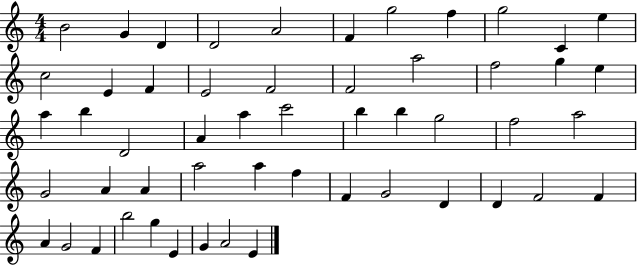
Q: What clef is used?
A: treble